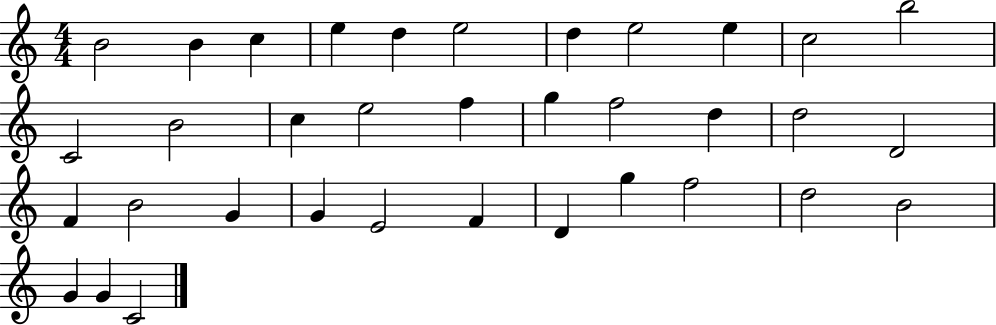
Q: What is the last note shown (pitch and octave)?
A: C4